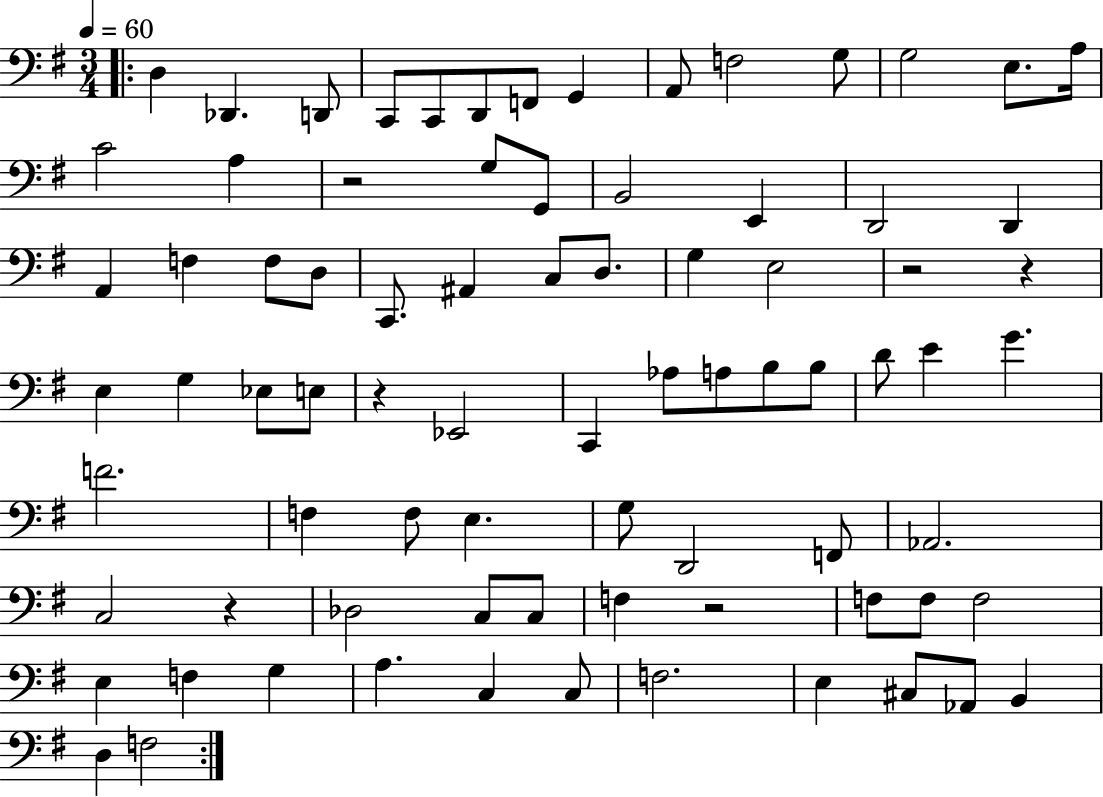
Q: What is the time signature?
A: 3/4